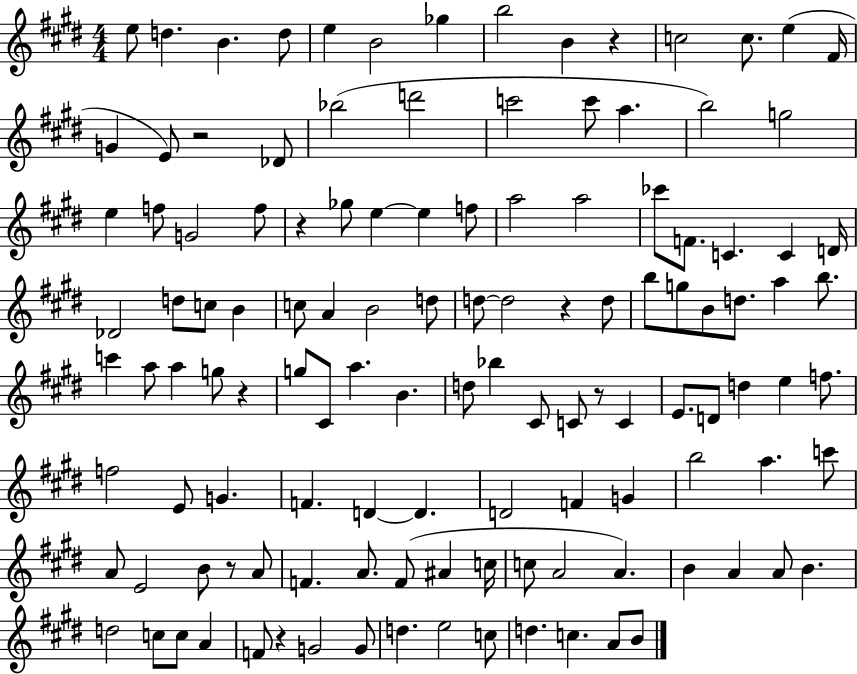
{
  \clef treble
  \numericTimeSignature
  \time 4/4
  \key e \major
  e''8 d''4. b'4. d''8 | e''4 b'2 ges''4 | b''2 b'4 r4 | c''2 c''8. e''4( fis'16 | \break g'4 e'8) r2 des'8 | bes''2( d'''2 | c'''2 c'''8 a''4. | b''2) g''2 | \break e''4 f''8 g'2 f''8 | r4 ges''8 e''4~ e''4 f''8 | a''2 a''2 | ces'''8 f'8. c'4. c'4 d'16 | \break des'2 d''8 c''8 b'4 | c''8 a'4 b'2 d''8 | d''8~ d''2 r4 d''8 | b''8 g''8 b'8 d''8. a''4 b''8. | \break c'''4 a''8 a''4 g''8 r4 | g''8 cis'8 a''4. b'4. | d''8 bes''4 cis'8 c'8 r8 c'4 | e'8. d'8 d''4 e''4 f''8. | \break f''2 e'8 g'4. | f'4. d'4~ d'4. | d'2 f'4 g'4 | b''2 a''4. c'''8 | \break a'8 e'2 b'8 r8 a'8 | f'4. a'8. f'8( ais'4 c''16 | c''8 a'2 a'4.) | b'4 a'4 a'8 b'4. | \break d''2 c''8 c''8 a'4 | f'8 r4 g'2 g'8 | d''4. e''2 c''8 | d''4. c''4. a'8 b'8 | \break \bar "|."
}